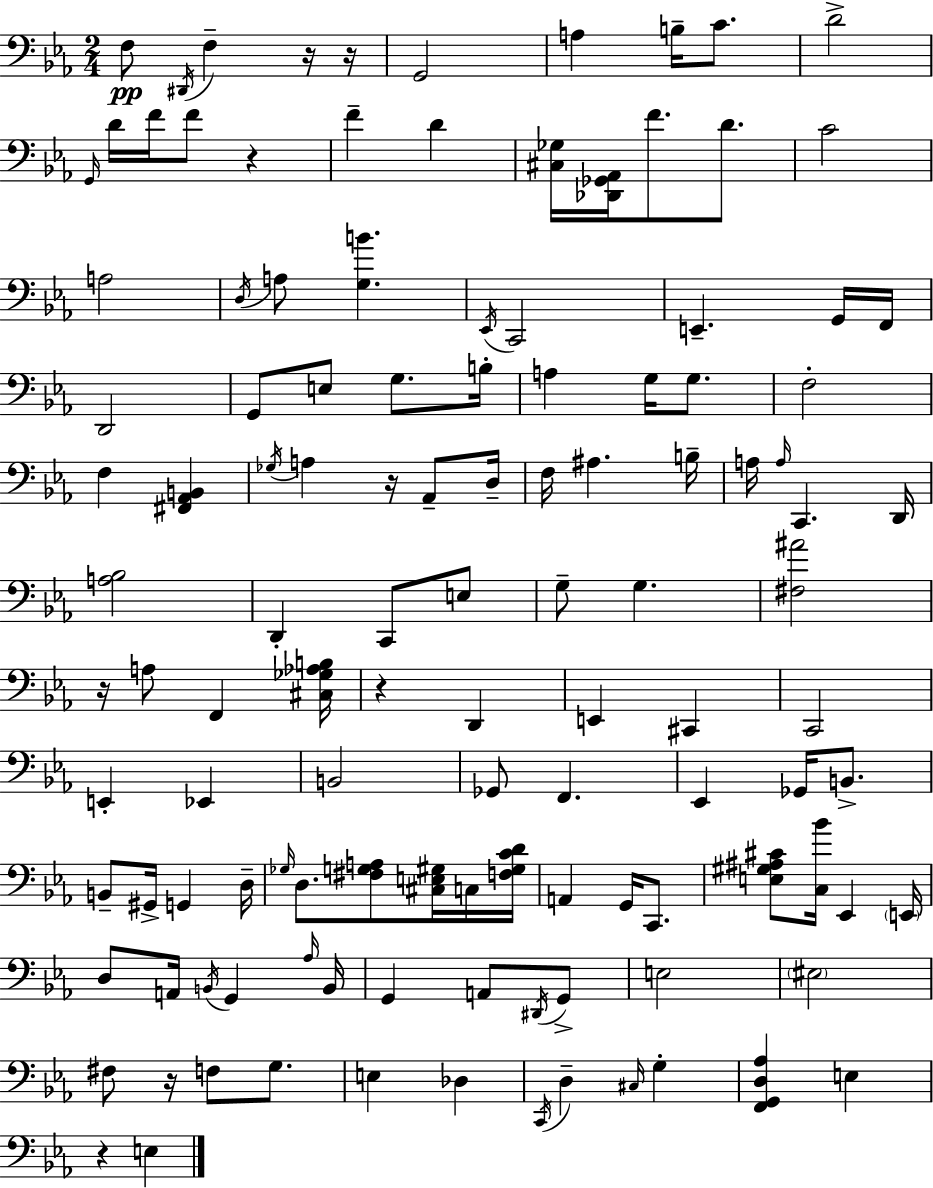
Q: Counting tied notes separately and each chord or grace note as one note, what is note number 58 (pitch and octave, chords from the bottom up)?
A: A3